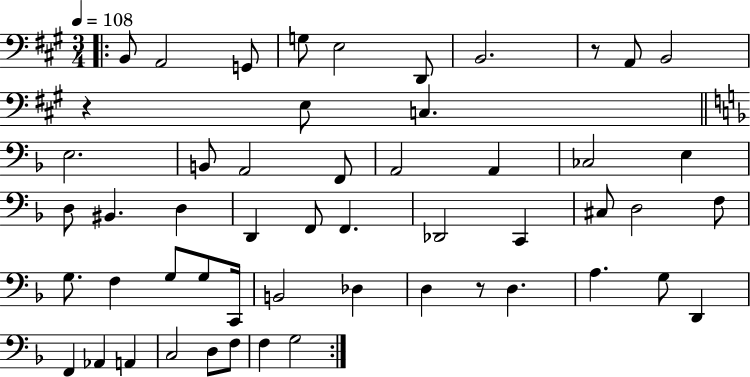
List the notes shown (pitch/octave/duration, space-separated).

B2/e A2/h G2/e G3/e E3/h D2/e B2/h. R/e A2/e B2/h R/q E3/e C3/q. E3/h. B2/e A2/h F2/e A2/h A2/q Cb3/h E3/q D3/e B#2/q. D3/q D2/q F2/e F2/q. Db2/h C2/q C#3/e D3/h F3/e G3/e. F3/q G3/e G3/e C2/s B2/h Db3/q D3/q R/e D3/q. A3/q. G3/e D2/q F2/q Ab2/q A2/q C3/h D3/e F3/e F3/q G3/h